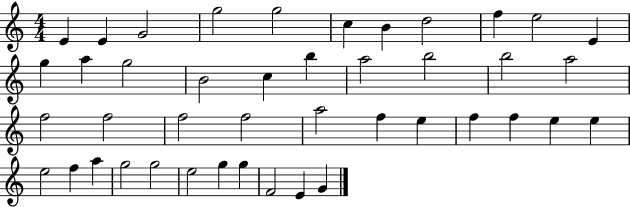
{
  \clef treble
  \numericTimeSignature
  \time 4/4
  \key c \major
  e'4 e'4 g'2 | g''2 g''2 | c''4 b'4 d''2 | f''4 e''2 e'4 | \break g''4 a''4 g''2 | b'2 c''4 b''4 | a''2 b''2 | b''2 a''2 | \break f''2 f''2 | f''2 f''2 | a''2 f''4 e''4 | f''4 f''4 e''4 e''4 | \break e''2 f''4 a''4 | g''2 g''2 | e''2 g''4 g''4 | f'2 e'4 g'4 | \break \bar "|."
}